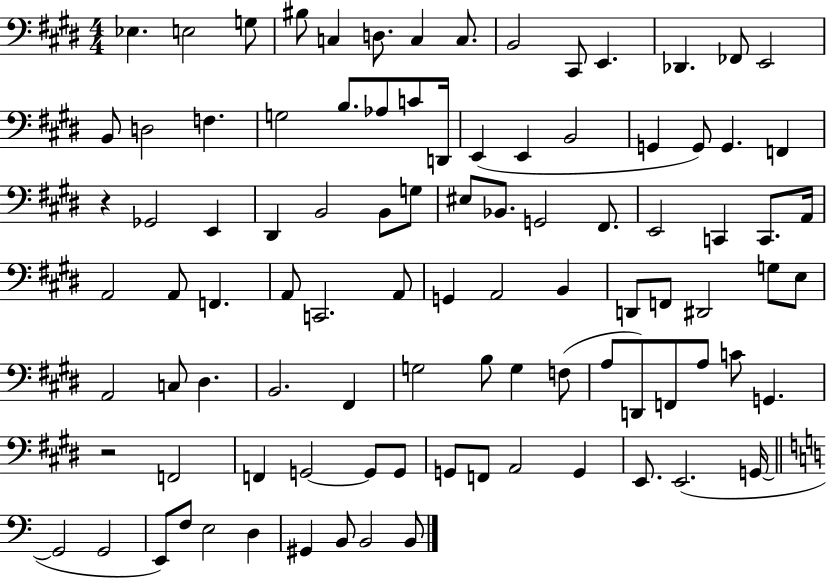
{
  \clef bass
  \numericTimeSignature
  \time 4/4
  \key e \major
  ees4. e2 g8 | bis8 c4 d8. c4 c8. | b,2 cis,8 e,4. | des,4. fes,8 e,2 | \break b,8 d2 f4. | g2 b8. aes8 c'8 d,16 | e,4( e,4 b,2 | g,4 g,8) g,4. f,4 | \break r4 ges,2 e,4 | dis,4 b,2 b,8 g8 | eis8 bes,8. g,2 fis,8. | e,2 c,4 c,8. a,16 | \break a,2 a,8 f,4. | a,8 c,2. a,8 | g,4 a,2 b,4 | d,8 f,8 dis,2 g8 e8 | \break a,2 c8 dis4. | b,2. fis,4 | g2 b8 g4 f8( | a8 d,8) f,8 a8 c'8 g,4. | \break r2 f,2 | f,4 g,2~ g,8 g,8 | g,8 f,8 a,2 g,4 | e,8. e,2.( g,16~ | \break \bar "||" \break \key a \minor g,2 g,2 | e,8) f8 e2 d4 | gis,4 b,8 b,2 b,8 | \bar "|."
}